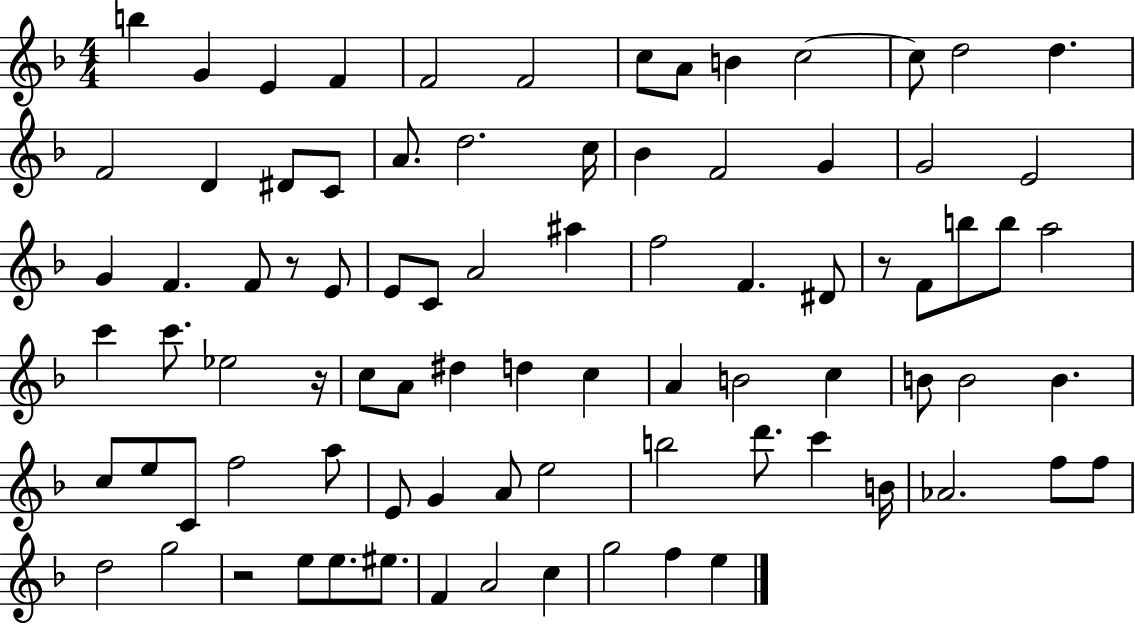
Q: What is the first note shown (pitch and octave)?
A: B5